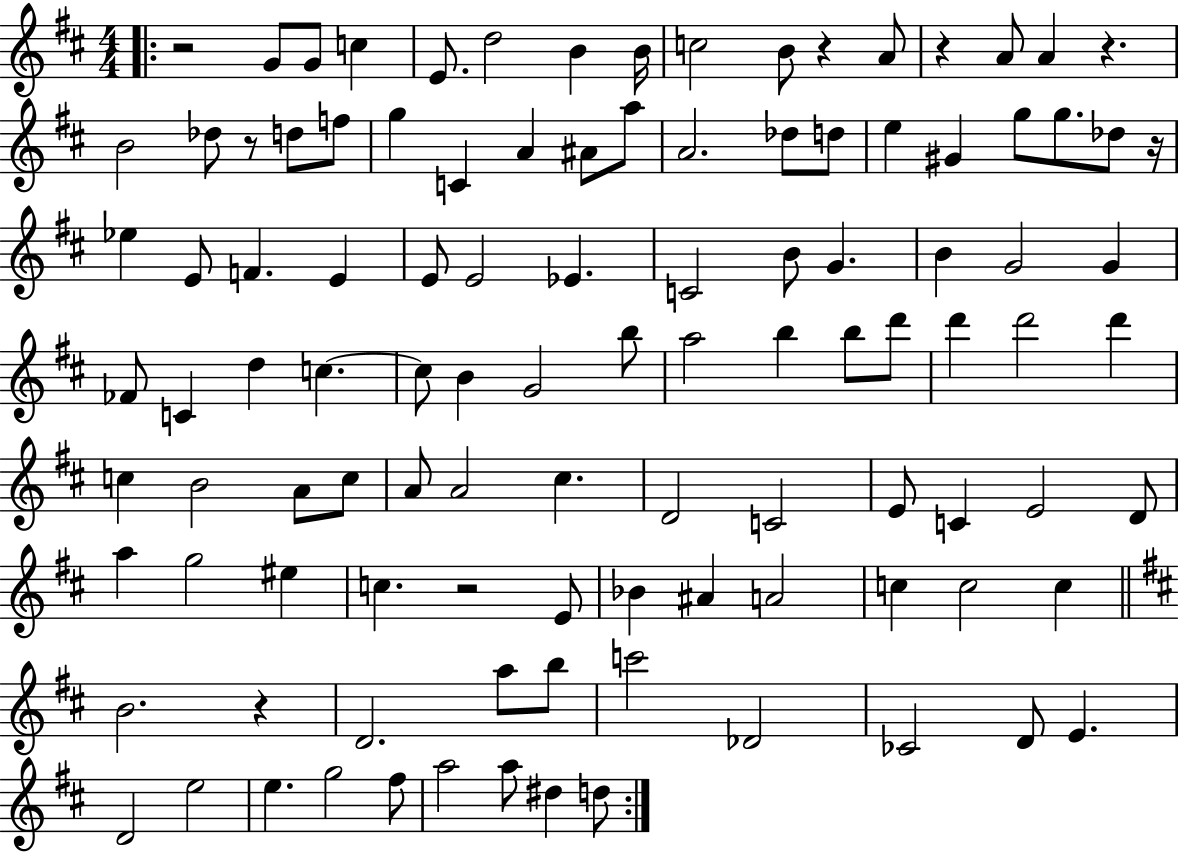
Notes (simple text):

R/h G4/e G4/e C5/q E4/e. D5/h B4/q B4/s C5/h B4/e R/q A4/e R/q A4/e A4/q R/q. B4/h Db5/e R/e D5/e F5/e G5/q C4/q A4/q A#4/e A5/e A4/h. Db5/e D5/e E5/q G#4/q G5/e G5/e. Db5/e R/s Eb5/q E4/e F4/q. E4/q E4/e E4/h Eb4/q. C4/h B4/e G4/q. B4/q G4/h G4/q Fb4/e C4/q D5/q C5/q. C5/e B4/q G4/h B5/e A5/h B5/q B5/e D6/e D6/q D6/h D6/q C5/q B4/h A4/e C5/e A4/e A4/h C#5/q. D4/h C4/h E4/e C4/q E4/h D4/e A5/q G5/h E#5/q C5/q. R/h E4/e Bb4/q A#4/q A4/h C5/q C5/h C5/q B4/h. R/q D4/h. A5/e B5/e C6/h Db4/h Cb4/h D4/e E4/q. D4/h E5/h E5/q. G5/h F#5/e A5/h A5/e D#5/q D5/e